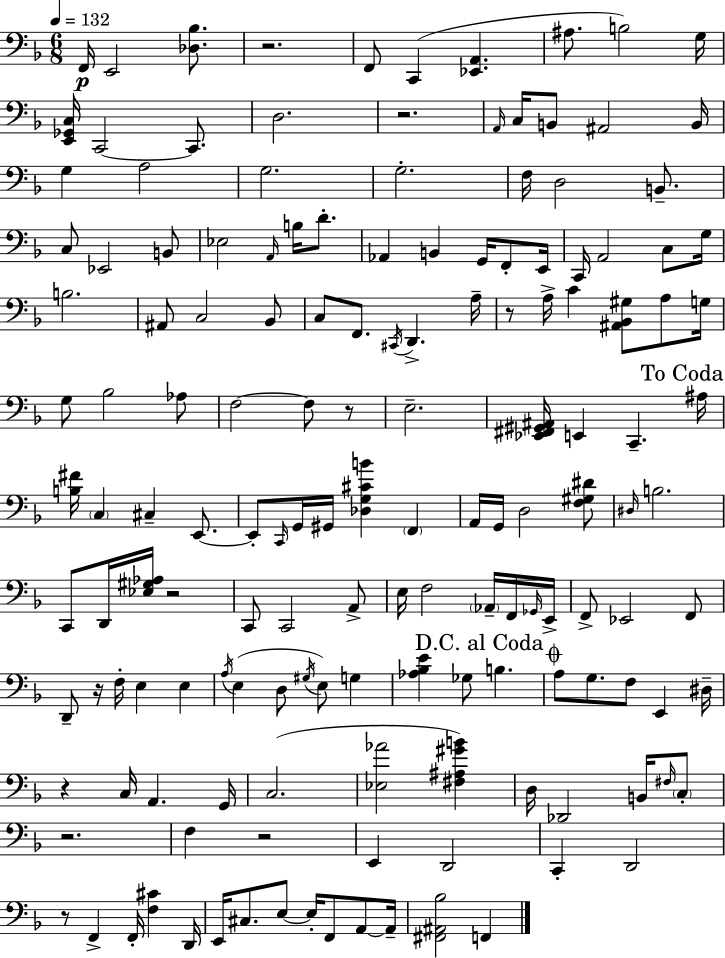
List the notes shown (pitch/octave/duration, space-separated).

F2/s E2/h [Db3,Bb3]/e. R/h. F2/e C2/q [Eb2,A2]/q. A#3/e. B3/h G3/s [E2,Gb2,C3]/s C2/h C2/e. D3/h. R/h. {A2/s} C3/s B2/e A#2/h B2/s G3/q A3/h G3/h. G3/h. F3/s D3/h B2/e. C3/e Eb2/h B2/e Eb3/h {A2/s} B3/s D4/e. Ab2/q B2/q G2/s F2/e E2/s C2/s A2/h C3/e G3/s B3/h. A#2/e C3/h Bb2/e C3/e F2/e. {C#2/s} D2/q. A3/s R/e A3/s C4/q [A#2,Bb2,G#3]/e A3/e G3/s G3/e Bb3/h Ab3/e F3/h F3/e R/e E3/h. [Eb2,F#2,G#2,A#2]/s E2/q C2/q. A#3/s [B3,F#4]/s C3/q C#3/q E2/e. E2/e {C2/s} G2/s G#2/s [Db3,G3,C#4,B4]/q F2/q A2/s G2/s D3/h [F3,G#3,D#4]/e {D#3/s} B3/h. C2/e D2/s [Eb3,G#3,Ab3]/s R/h C2/e C2/h A2/e E3/s F3/h Ab2/s F2/s {Gb2/s} E2/s F2/e Eb2/h F2/e D2/e R/s F3/s E3/q E3/q {A3/s} E3/q D3/e {G#3/s} E3/e G3/q [Ab3,Bb3,E4]/q Gb3/e B3/q. A3/e G3/e. F3/e E2/q D#3/s R/q C3/s A2/q. G2/s C3/h. [Eb3,Ab4]/h [F#3,A#3,G#4,B4]/q D3/s Db2/h B2/s {F#3/s} C3/e R/h. F3/q R/h E2/q D2/h C2/q D2/h R/e F2/q F2/s [F3,C#4]/q D2/s E2/s C#3/e. E3/e E3/s F2/e A2/e A2/s [F#2,A#2,Bb3]/h F2/q